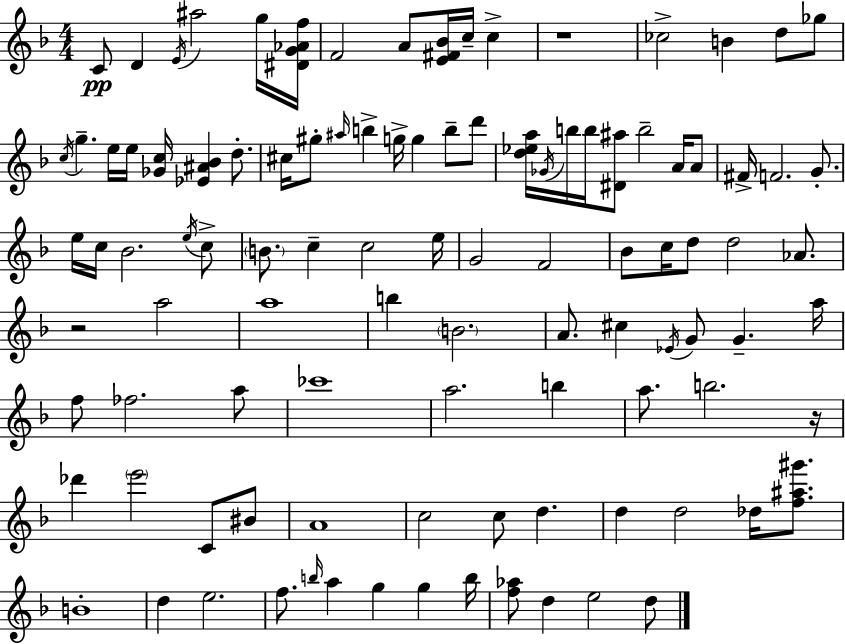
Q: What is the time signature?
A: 4/4